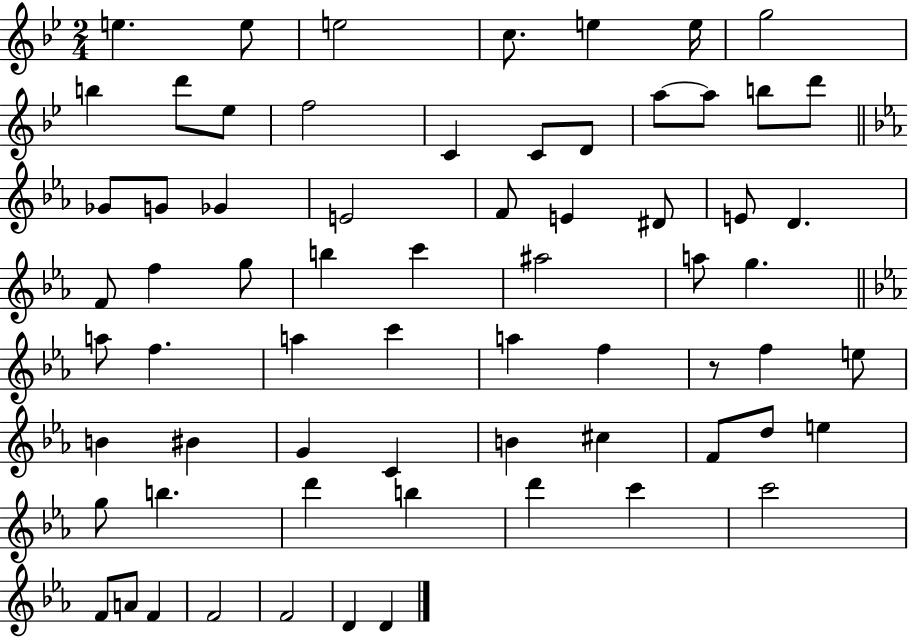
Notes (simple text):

E5/q. E5/e E5/h C5/e. E5/q E5/s G5/h B5/q D6/e Eb5/e F5/h C4/q C4/e D4/e A5/e A5/e B5/e D6/e Gb4/e G4/e Gb4/q E4/h F4/e E4/q D#4/e E4/e D4/q. F4/e F5/q G5/e B5/q C6/q A#5/h A5/e G5/q. A5/e F5/q. A5/q C6/q A5/q F5/q R/e F5/q E5/e B4/q B#4/q G4/q C4/q B4/q C#5/q F4/e D5/e E5/q G5/e B5/q. D6/q B5/q D6/q C6/q C6/h F4/e A4/e F4/q F4/h F4/h D4/q D4/q